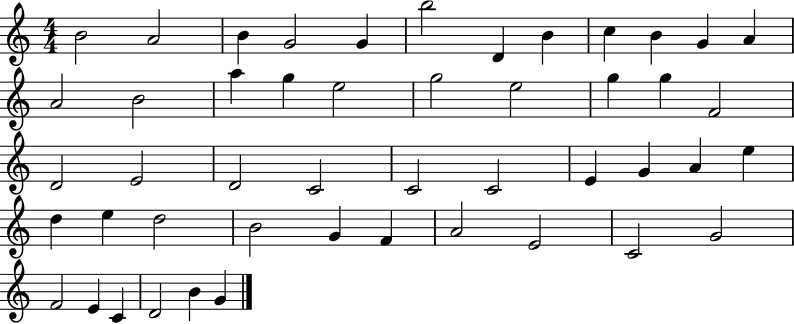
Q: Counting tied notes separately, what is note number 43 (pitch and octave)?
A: F4